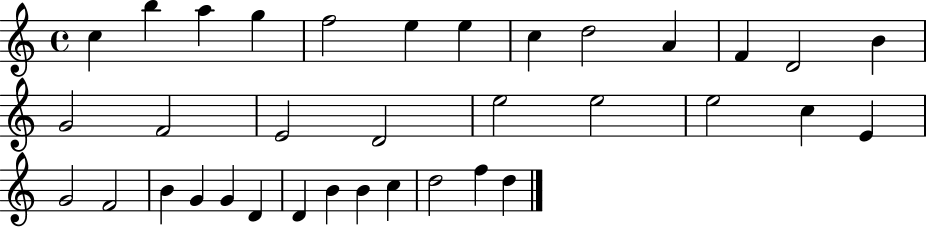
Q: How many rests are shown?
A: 0